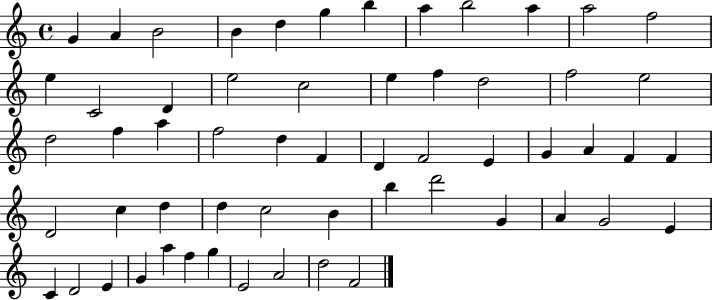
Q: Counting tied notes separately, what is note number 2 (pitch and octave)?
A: A4